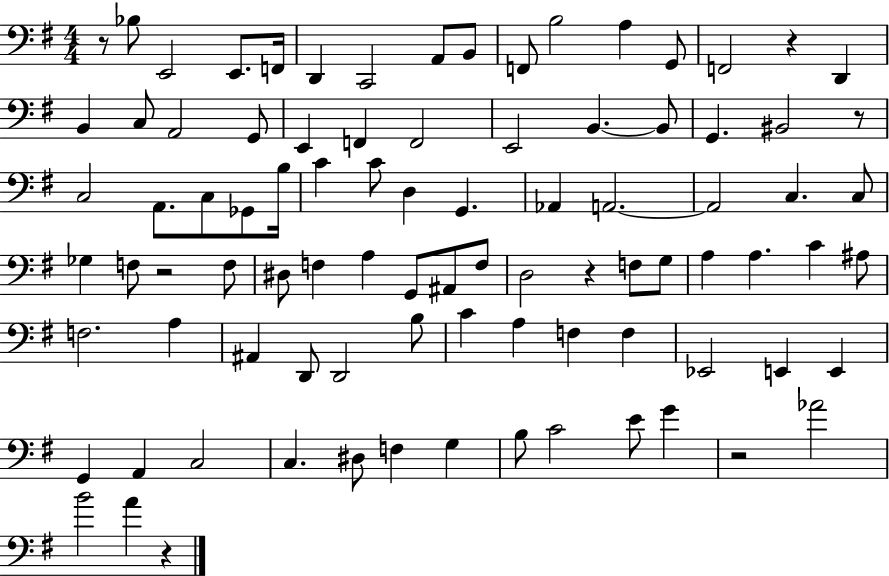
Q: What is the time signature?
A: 4/4